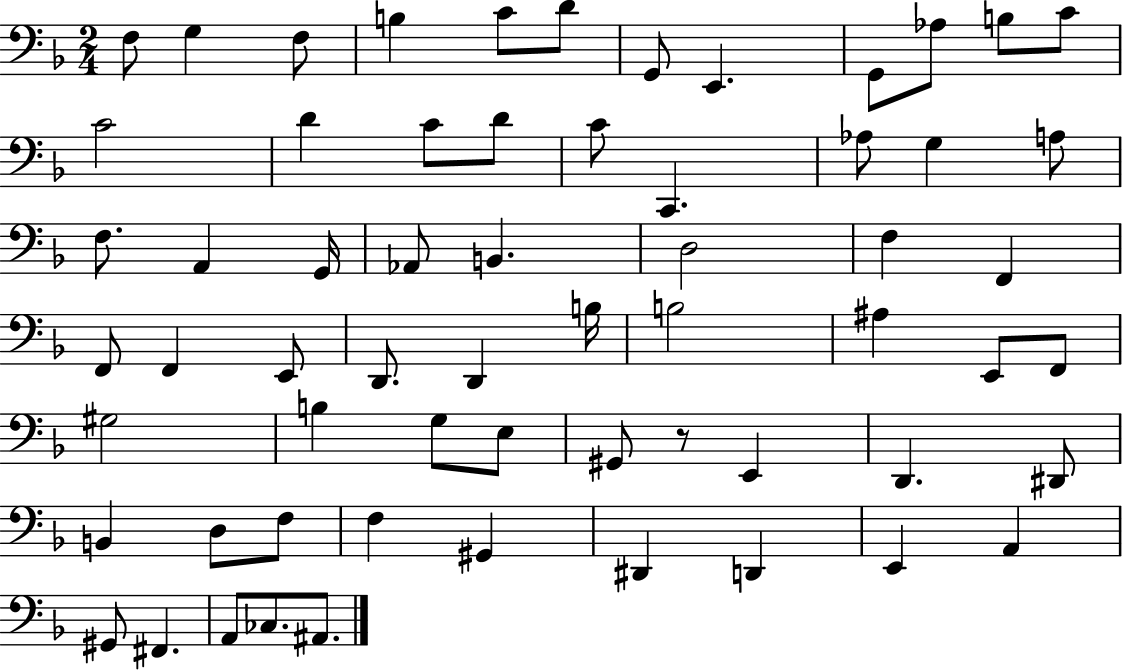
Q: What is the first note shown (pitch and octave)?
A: F3